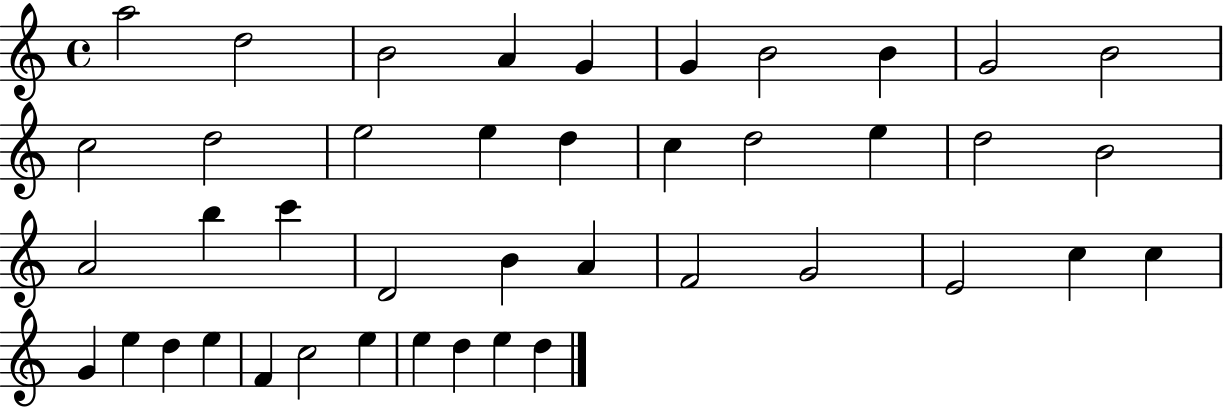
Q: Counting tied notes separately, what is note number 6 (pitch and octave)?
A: G4